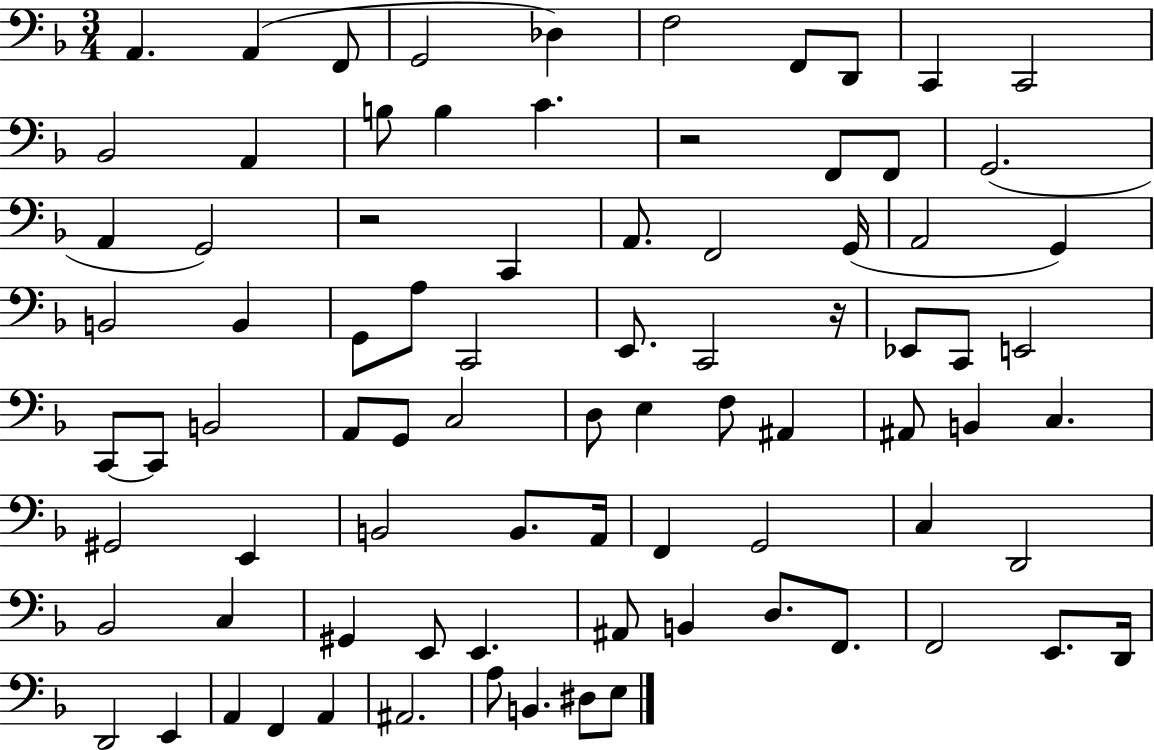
A2/q. A2/q F2/e G2/h Db3/q F3/h F2/e D2/e C2/q C2/h Bb2/h A2/q B3/e B3/q C4/q. R/h F2/e F2/e G2/h. A2/q G2/h R/h C2/q A2/e. F2/h G2/s A2/h G2/q B2/h B2/q G2/e A3/e C2/h E2/e. C2/h R/s Eb2/e C2/e E2/h C2/e C2/e B2/h A2/e G2/e C3/h D3/e E3/q F3/e A#2/q A#2/e B2/q C3/q. G#2/h E2/q B2/h B2/e. A2/s F2/q G2/h C3/q D2/h Bb2/h C3/q G#2/q E2/e E2/q. A#2/e B2/q D3/e. F2/e. F2/h E2/e. D2/s D2/h E2/q A2/q F2/q A2/q A#2/h. A3/e B2/q. D#3/e E3/e